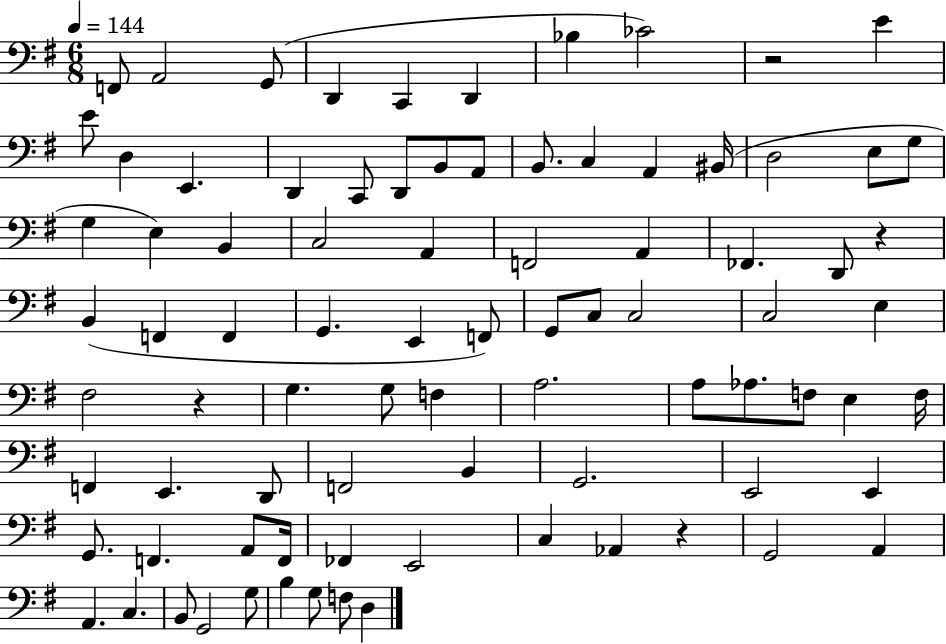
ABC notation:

X:1
T:
M:6/8
L:1/8
Q:1/4=144
K:G clef=bass
=F,, A,,4 (G,, | D,,2 C,,2 D,,2 | _B,2 _C4) | z4 E2 |
E D,2 E,,3 | D,,2 C,, D,, B,, A,, | B,,3/2 C,2 A,,2 (^B,,/2 | D,4 E, G, |
G,2 E,2) B,,2 | C,4 A,,2 | =F,,4 A,,2 | _F,,3 D,, z2 |
(B,,2 =F,,2 =F,,2 | G,,3 E,,2 =F,,) | G,, C, C,4 | C,4 E,2 |
F,4 z2 | G,3 G, =F,2 | A,6 | A, _A,3/2 =F, E,2 =F,/2 |
=F,,2 E,,3 D,, | =F,,4 B,,2 | G,,6 | E,,4 E,,2 |
G,,3/2 =F,,3 A,, =F,,/2 | _F,,2 E,,4 | C,2 _A,,2 z2 | G,,4 A,,2 |
A,,3 C,3 | B,, G,,4 G, | B,2 G, =F, D,2 |]